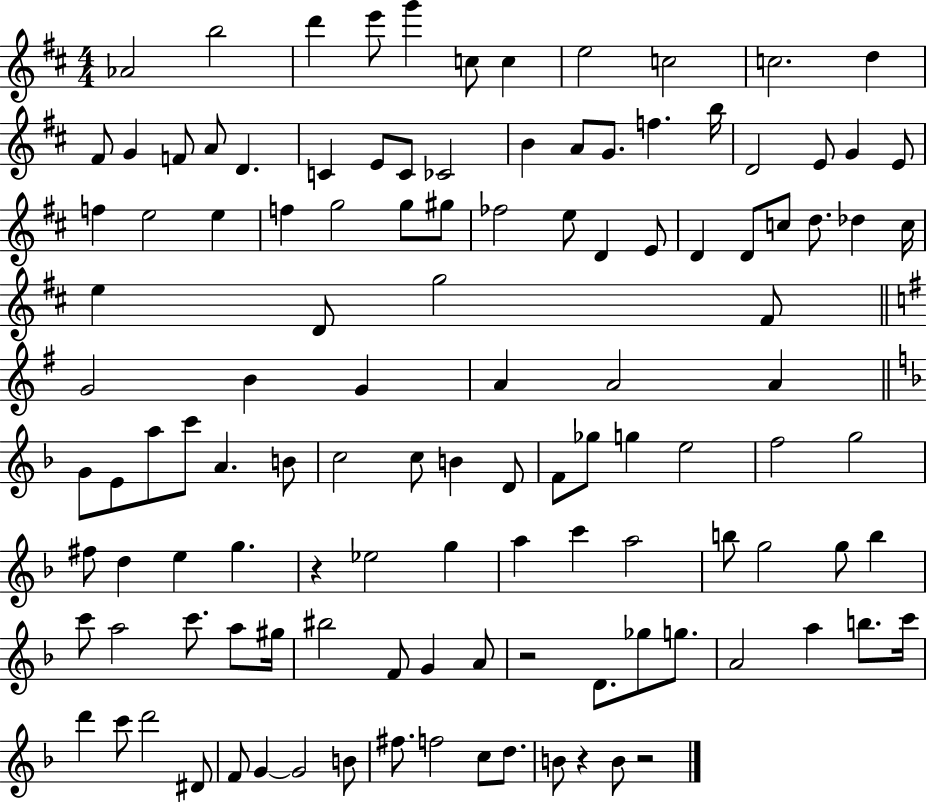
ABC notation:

X:1
T:
M:4/4
L:1/8
K:D
_A4 b4 | d'2 e' g'2 =c =c2 | e4 =c4 | =c6 d2 |
F G2 =F A D3 | =C2 E =C _C4 | B2 A G3/2 =f3 b/2 | D4 E G2 E |
=f2 e4 e2 | =f2 g4 g ^g | _f4 e D2 E | D2 D =c d3/2 _d2 =c/2 |
e2 D g4 F ||
K:Em
G4 B2 G2 | A2 A4 A2 ||
K:F
G E a c' A3 =B | c4 c =B2 D | F _g =g2 e4 | f4 g4 |
^f d2 e2 g3 | z2 _e4 g2 | a2 c'2 a4 | =b g4 g =b2 |
c' a4 c'3/2 a ^g/2 | ^b4 F G2 A | z4 D3/2 _g =g3/2 | A4 a2 =b3/2 c'/2 |
d'2 c' d'4 ^D | F G2- G4 =B | ^f3/2 =f4 c d3/2 | =B z2 =B z4 |]